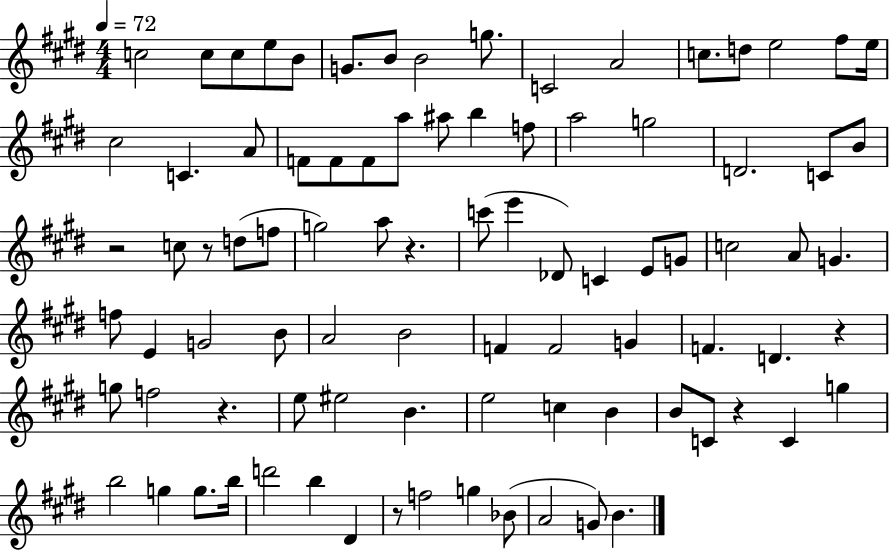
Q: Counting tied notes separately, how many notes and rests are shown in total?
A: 88